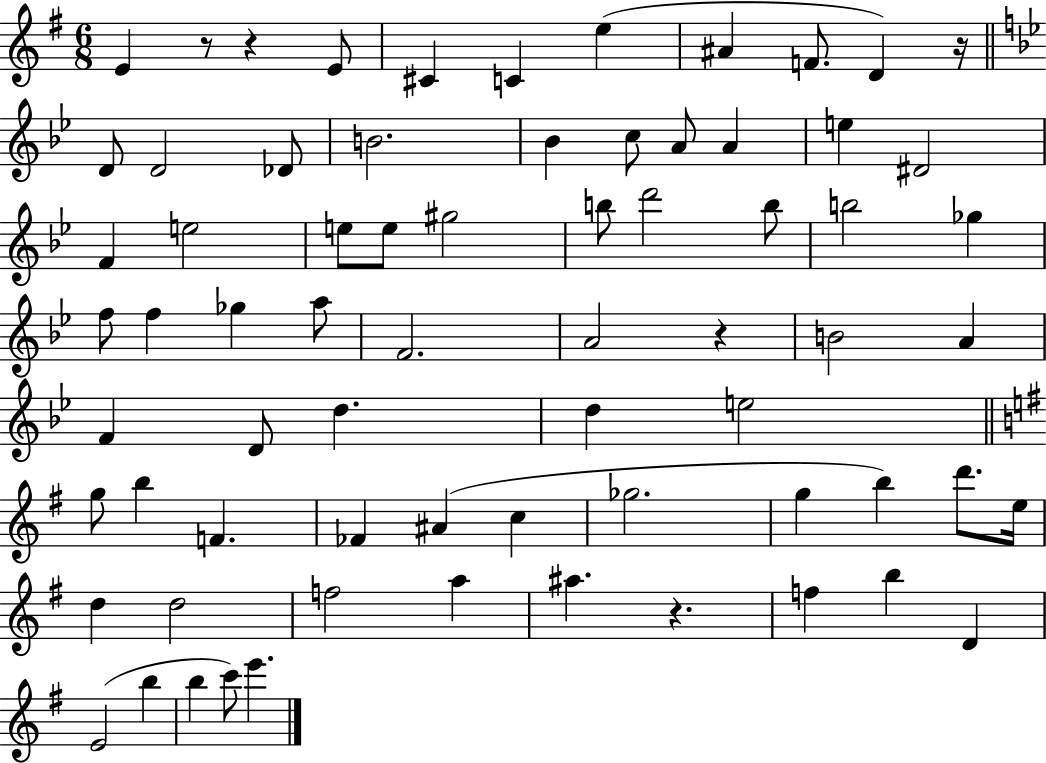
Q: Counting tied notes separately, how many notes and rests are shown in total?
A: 70